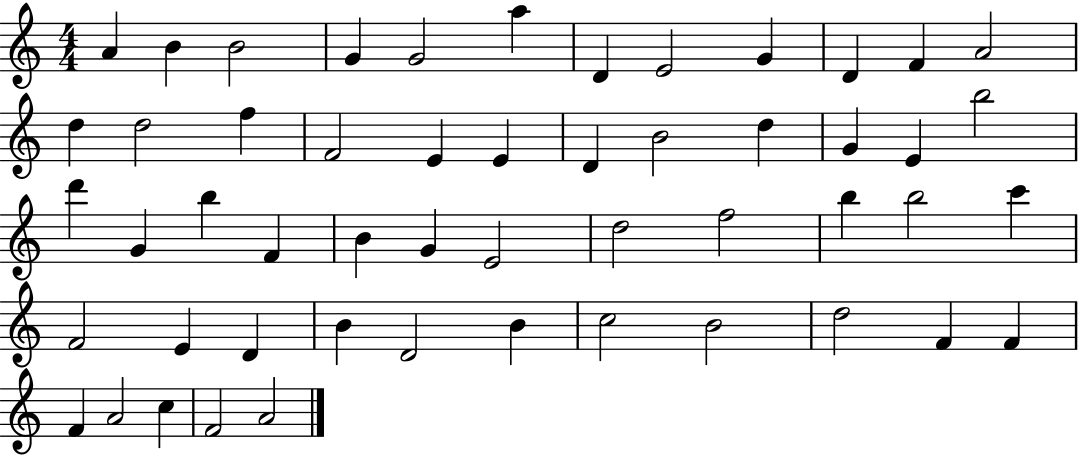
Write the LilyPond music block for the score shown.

{
  \clef treble
  \numericTimeSignature
  \time 4/4
  \key c \major
  a'4 b'4 b'2 | g'4 g'2 a''4 | d'4 e'2 g'4 | d'4 f'4 a'2 | \break d''4 d''2 f''4 | f'2 e'4 e'4 | d'4 b'2 d''4 | g'4 e'4 b''2 | \break d'''4 g'4 b''4 f'4 | b'4 g'4 e'2 | d''2 f''2 | b''4 b''2 c'''4 | \break f'2 e'4 d'4 | b'4 d'2 b'4 | c''2 b'2 | d''2 f'4 f'4 | \break f'4 a'2 c''4 | f'2 a'2 | \bar "|."
}